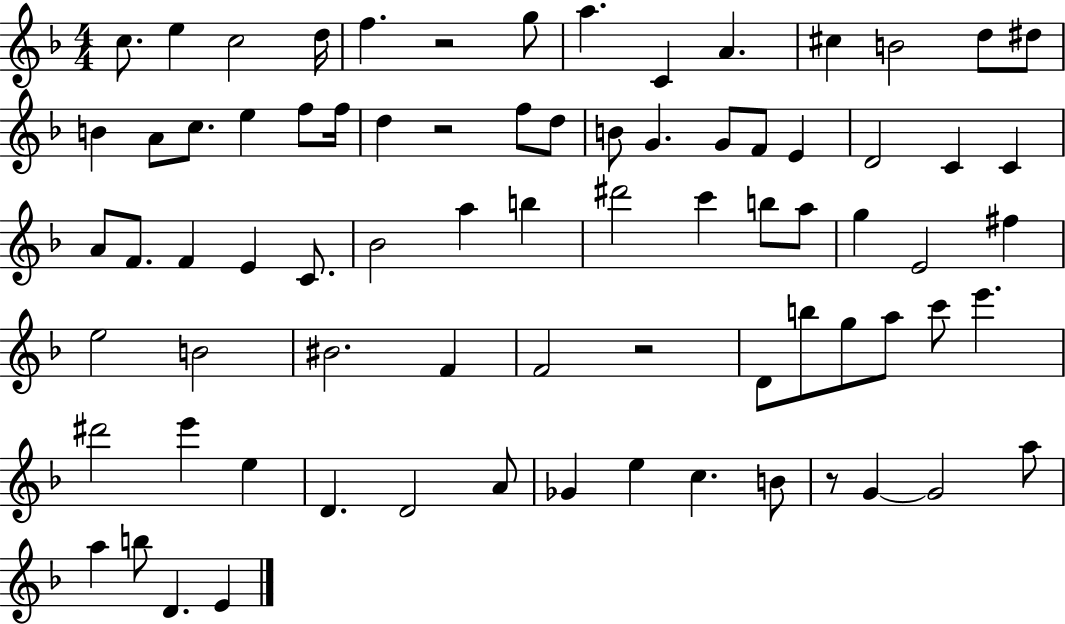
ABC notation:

X:1
T:
M:4/4
L:1/8
K:F
c3/2 e2 c4 d/2 | f3 z4 g | a3 C2 A3 | ^c2 =B4 d ^d |
=B2 A c3/2 e2 f f/2 | d2 z4 f d | =B G3 G F E2 | D4 C2 C2 |
A F3/2 F2 E2 C3/2 | B4 a2 =b2 | ^d'4 c'2 =b a | g2 E4 ^f2 |
e4 =B4 | ^B6 F2 | F4 z4 | D =b g a c' e'3 |
^d'4 e'2 e2 | D3 D4 A | _G2 e2 c3 =B | z G2- G4 a |
a2 =b D3 E2 |]